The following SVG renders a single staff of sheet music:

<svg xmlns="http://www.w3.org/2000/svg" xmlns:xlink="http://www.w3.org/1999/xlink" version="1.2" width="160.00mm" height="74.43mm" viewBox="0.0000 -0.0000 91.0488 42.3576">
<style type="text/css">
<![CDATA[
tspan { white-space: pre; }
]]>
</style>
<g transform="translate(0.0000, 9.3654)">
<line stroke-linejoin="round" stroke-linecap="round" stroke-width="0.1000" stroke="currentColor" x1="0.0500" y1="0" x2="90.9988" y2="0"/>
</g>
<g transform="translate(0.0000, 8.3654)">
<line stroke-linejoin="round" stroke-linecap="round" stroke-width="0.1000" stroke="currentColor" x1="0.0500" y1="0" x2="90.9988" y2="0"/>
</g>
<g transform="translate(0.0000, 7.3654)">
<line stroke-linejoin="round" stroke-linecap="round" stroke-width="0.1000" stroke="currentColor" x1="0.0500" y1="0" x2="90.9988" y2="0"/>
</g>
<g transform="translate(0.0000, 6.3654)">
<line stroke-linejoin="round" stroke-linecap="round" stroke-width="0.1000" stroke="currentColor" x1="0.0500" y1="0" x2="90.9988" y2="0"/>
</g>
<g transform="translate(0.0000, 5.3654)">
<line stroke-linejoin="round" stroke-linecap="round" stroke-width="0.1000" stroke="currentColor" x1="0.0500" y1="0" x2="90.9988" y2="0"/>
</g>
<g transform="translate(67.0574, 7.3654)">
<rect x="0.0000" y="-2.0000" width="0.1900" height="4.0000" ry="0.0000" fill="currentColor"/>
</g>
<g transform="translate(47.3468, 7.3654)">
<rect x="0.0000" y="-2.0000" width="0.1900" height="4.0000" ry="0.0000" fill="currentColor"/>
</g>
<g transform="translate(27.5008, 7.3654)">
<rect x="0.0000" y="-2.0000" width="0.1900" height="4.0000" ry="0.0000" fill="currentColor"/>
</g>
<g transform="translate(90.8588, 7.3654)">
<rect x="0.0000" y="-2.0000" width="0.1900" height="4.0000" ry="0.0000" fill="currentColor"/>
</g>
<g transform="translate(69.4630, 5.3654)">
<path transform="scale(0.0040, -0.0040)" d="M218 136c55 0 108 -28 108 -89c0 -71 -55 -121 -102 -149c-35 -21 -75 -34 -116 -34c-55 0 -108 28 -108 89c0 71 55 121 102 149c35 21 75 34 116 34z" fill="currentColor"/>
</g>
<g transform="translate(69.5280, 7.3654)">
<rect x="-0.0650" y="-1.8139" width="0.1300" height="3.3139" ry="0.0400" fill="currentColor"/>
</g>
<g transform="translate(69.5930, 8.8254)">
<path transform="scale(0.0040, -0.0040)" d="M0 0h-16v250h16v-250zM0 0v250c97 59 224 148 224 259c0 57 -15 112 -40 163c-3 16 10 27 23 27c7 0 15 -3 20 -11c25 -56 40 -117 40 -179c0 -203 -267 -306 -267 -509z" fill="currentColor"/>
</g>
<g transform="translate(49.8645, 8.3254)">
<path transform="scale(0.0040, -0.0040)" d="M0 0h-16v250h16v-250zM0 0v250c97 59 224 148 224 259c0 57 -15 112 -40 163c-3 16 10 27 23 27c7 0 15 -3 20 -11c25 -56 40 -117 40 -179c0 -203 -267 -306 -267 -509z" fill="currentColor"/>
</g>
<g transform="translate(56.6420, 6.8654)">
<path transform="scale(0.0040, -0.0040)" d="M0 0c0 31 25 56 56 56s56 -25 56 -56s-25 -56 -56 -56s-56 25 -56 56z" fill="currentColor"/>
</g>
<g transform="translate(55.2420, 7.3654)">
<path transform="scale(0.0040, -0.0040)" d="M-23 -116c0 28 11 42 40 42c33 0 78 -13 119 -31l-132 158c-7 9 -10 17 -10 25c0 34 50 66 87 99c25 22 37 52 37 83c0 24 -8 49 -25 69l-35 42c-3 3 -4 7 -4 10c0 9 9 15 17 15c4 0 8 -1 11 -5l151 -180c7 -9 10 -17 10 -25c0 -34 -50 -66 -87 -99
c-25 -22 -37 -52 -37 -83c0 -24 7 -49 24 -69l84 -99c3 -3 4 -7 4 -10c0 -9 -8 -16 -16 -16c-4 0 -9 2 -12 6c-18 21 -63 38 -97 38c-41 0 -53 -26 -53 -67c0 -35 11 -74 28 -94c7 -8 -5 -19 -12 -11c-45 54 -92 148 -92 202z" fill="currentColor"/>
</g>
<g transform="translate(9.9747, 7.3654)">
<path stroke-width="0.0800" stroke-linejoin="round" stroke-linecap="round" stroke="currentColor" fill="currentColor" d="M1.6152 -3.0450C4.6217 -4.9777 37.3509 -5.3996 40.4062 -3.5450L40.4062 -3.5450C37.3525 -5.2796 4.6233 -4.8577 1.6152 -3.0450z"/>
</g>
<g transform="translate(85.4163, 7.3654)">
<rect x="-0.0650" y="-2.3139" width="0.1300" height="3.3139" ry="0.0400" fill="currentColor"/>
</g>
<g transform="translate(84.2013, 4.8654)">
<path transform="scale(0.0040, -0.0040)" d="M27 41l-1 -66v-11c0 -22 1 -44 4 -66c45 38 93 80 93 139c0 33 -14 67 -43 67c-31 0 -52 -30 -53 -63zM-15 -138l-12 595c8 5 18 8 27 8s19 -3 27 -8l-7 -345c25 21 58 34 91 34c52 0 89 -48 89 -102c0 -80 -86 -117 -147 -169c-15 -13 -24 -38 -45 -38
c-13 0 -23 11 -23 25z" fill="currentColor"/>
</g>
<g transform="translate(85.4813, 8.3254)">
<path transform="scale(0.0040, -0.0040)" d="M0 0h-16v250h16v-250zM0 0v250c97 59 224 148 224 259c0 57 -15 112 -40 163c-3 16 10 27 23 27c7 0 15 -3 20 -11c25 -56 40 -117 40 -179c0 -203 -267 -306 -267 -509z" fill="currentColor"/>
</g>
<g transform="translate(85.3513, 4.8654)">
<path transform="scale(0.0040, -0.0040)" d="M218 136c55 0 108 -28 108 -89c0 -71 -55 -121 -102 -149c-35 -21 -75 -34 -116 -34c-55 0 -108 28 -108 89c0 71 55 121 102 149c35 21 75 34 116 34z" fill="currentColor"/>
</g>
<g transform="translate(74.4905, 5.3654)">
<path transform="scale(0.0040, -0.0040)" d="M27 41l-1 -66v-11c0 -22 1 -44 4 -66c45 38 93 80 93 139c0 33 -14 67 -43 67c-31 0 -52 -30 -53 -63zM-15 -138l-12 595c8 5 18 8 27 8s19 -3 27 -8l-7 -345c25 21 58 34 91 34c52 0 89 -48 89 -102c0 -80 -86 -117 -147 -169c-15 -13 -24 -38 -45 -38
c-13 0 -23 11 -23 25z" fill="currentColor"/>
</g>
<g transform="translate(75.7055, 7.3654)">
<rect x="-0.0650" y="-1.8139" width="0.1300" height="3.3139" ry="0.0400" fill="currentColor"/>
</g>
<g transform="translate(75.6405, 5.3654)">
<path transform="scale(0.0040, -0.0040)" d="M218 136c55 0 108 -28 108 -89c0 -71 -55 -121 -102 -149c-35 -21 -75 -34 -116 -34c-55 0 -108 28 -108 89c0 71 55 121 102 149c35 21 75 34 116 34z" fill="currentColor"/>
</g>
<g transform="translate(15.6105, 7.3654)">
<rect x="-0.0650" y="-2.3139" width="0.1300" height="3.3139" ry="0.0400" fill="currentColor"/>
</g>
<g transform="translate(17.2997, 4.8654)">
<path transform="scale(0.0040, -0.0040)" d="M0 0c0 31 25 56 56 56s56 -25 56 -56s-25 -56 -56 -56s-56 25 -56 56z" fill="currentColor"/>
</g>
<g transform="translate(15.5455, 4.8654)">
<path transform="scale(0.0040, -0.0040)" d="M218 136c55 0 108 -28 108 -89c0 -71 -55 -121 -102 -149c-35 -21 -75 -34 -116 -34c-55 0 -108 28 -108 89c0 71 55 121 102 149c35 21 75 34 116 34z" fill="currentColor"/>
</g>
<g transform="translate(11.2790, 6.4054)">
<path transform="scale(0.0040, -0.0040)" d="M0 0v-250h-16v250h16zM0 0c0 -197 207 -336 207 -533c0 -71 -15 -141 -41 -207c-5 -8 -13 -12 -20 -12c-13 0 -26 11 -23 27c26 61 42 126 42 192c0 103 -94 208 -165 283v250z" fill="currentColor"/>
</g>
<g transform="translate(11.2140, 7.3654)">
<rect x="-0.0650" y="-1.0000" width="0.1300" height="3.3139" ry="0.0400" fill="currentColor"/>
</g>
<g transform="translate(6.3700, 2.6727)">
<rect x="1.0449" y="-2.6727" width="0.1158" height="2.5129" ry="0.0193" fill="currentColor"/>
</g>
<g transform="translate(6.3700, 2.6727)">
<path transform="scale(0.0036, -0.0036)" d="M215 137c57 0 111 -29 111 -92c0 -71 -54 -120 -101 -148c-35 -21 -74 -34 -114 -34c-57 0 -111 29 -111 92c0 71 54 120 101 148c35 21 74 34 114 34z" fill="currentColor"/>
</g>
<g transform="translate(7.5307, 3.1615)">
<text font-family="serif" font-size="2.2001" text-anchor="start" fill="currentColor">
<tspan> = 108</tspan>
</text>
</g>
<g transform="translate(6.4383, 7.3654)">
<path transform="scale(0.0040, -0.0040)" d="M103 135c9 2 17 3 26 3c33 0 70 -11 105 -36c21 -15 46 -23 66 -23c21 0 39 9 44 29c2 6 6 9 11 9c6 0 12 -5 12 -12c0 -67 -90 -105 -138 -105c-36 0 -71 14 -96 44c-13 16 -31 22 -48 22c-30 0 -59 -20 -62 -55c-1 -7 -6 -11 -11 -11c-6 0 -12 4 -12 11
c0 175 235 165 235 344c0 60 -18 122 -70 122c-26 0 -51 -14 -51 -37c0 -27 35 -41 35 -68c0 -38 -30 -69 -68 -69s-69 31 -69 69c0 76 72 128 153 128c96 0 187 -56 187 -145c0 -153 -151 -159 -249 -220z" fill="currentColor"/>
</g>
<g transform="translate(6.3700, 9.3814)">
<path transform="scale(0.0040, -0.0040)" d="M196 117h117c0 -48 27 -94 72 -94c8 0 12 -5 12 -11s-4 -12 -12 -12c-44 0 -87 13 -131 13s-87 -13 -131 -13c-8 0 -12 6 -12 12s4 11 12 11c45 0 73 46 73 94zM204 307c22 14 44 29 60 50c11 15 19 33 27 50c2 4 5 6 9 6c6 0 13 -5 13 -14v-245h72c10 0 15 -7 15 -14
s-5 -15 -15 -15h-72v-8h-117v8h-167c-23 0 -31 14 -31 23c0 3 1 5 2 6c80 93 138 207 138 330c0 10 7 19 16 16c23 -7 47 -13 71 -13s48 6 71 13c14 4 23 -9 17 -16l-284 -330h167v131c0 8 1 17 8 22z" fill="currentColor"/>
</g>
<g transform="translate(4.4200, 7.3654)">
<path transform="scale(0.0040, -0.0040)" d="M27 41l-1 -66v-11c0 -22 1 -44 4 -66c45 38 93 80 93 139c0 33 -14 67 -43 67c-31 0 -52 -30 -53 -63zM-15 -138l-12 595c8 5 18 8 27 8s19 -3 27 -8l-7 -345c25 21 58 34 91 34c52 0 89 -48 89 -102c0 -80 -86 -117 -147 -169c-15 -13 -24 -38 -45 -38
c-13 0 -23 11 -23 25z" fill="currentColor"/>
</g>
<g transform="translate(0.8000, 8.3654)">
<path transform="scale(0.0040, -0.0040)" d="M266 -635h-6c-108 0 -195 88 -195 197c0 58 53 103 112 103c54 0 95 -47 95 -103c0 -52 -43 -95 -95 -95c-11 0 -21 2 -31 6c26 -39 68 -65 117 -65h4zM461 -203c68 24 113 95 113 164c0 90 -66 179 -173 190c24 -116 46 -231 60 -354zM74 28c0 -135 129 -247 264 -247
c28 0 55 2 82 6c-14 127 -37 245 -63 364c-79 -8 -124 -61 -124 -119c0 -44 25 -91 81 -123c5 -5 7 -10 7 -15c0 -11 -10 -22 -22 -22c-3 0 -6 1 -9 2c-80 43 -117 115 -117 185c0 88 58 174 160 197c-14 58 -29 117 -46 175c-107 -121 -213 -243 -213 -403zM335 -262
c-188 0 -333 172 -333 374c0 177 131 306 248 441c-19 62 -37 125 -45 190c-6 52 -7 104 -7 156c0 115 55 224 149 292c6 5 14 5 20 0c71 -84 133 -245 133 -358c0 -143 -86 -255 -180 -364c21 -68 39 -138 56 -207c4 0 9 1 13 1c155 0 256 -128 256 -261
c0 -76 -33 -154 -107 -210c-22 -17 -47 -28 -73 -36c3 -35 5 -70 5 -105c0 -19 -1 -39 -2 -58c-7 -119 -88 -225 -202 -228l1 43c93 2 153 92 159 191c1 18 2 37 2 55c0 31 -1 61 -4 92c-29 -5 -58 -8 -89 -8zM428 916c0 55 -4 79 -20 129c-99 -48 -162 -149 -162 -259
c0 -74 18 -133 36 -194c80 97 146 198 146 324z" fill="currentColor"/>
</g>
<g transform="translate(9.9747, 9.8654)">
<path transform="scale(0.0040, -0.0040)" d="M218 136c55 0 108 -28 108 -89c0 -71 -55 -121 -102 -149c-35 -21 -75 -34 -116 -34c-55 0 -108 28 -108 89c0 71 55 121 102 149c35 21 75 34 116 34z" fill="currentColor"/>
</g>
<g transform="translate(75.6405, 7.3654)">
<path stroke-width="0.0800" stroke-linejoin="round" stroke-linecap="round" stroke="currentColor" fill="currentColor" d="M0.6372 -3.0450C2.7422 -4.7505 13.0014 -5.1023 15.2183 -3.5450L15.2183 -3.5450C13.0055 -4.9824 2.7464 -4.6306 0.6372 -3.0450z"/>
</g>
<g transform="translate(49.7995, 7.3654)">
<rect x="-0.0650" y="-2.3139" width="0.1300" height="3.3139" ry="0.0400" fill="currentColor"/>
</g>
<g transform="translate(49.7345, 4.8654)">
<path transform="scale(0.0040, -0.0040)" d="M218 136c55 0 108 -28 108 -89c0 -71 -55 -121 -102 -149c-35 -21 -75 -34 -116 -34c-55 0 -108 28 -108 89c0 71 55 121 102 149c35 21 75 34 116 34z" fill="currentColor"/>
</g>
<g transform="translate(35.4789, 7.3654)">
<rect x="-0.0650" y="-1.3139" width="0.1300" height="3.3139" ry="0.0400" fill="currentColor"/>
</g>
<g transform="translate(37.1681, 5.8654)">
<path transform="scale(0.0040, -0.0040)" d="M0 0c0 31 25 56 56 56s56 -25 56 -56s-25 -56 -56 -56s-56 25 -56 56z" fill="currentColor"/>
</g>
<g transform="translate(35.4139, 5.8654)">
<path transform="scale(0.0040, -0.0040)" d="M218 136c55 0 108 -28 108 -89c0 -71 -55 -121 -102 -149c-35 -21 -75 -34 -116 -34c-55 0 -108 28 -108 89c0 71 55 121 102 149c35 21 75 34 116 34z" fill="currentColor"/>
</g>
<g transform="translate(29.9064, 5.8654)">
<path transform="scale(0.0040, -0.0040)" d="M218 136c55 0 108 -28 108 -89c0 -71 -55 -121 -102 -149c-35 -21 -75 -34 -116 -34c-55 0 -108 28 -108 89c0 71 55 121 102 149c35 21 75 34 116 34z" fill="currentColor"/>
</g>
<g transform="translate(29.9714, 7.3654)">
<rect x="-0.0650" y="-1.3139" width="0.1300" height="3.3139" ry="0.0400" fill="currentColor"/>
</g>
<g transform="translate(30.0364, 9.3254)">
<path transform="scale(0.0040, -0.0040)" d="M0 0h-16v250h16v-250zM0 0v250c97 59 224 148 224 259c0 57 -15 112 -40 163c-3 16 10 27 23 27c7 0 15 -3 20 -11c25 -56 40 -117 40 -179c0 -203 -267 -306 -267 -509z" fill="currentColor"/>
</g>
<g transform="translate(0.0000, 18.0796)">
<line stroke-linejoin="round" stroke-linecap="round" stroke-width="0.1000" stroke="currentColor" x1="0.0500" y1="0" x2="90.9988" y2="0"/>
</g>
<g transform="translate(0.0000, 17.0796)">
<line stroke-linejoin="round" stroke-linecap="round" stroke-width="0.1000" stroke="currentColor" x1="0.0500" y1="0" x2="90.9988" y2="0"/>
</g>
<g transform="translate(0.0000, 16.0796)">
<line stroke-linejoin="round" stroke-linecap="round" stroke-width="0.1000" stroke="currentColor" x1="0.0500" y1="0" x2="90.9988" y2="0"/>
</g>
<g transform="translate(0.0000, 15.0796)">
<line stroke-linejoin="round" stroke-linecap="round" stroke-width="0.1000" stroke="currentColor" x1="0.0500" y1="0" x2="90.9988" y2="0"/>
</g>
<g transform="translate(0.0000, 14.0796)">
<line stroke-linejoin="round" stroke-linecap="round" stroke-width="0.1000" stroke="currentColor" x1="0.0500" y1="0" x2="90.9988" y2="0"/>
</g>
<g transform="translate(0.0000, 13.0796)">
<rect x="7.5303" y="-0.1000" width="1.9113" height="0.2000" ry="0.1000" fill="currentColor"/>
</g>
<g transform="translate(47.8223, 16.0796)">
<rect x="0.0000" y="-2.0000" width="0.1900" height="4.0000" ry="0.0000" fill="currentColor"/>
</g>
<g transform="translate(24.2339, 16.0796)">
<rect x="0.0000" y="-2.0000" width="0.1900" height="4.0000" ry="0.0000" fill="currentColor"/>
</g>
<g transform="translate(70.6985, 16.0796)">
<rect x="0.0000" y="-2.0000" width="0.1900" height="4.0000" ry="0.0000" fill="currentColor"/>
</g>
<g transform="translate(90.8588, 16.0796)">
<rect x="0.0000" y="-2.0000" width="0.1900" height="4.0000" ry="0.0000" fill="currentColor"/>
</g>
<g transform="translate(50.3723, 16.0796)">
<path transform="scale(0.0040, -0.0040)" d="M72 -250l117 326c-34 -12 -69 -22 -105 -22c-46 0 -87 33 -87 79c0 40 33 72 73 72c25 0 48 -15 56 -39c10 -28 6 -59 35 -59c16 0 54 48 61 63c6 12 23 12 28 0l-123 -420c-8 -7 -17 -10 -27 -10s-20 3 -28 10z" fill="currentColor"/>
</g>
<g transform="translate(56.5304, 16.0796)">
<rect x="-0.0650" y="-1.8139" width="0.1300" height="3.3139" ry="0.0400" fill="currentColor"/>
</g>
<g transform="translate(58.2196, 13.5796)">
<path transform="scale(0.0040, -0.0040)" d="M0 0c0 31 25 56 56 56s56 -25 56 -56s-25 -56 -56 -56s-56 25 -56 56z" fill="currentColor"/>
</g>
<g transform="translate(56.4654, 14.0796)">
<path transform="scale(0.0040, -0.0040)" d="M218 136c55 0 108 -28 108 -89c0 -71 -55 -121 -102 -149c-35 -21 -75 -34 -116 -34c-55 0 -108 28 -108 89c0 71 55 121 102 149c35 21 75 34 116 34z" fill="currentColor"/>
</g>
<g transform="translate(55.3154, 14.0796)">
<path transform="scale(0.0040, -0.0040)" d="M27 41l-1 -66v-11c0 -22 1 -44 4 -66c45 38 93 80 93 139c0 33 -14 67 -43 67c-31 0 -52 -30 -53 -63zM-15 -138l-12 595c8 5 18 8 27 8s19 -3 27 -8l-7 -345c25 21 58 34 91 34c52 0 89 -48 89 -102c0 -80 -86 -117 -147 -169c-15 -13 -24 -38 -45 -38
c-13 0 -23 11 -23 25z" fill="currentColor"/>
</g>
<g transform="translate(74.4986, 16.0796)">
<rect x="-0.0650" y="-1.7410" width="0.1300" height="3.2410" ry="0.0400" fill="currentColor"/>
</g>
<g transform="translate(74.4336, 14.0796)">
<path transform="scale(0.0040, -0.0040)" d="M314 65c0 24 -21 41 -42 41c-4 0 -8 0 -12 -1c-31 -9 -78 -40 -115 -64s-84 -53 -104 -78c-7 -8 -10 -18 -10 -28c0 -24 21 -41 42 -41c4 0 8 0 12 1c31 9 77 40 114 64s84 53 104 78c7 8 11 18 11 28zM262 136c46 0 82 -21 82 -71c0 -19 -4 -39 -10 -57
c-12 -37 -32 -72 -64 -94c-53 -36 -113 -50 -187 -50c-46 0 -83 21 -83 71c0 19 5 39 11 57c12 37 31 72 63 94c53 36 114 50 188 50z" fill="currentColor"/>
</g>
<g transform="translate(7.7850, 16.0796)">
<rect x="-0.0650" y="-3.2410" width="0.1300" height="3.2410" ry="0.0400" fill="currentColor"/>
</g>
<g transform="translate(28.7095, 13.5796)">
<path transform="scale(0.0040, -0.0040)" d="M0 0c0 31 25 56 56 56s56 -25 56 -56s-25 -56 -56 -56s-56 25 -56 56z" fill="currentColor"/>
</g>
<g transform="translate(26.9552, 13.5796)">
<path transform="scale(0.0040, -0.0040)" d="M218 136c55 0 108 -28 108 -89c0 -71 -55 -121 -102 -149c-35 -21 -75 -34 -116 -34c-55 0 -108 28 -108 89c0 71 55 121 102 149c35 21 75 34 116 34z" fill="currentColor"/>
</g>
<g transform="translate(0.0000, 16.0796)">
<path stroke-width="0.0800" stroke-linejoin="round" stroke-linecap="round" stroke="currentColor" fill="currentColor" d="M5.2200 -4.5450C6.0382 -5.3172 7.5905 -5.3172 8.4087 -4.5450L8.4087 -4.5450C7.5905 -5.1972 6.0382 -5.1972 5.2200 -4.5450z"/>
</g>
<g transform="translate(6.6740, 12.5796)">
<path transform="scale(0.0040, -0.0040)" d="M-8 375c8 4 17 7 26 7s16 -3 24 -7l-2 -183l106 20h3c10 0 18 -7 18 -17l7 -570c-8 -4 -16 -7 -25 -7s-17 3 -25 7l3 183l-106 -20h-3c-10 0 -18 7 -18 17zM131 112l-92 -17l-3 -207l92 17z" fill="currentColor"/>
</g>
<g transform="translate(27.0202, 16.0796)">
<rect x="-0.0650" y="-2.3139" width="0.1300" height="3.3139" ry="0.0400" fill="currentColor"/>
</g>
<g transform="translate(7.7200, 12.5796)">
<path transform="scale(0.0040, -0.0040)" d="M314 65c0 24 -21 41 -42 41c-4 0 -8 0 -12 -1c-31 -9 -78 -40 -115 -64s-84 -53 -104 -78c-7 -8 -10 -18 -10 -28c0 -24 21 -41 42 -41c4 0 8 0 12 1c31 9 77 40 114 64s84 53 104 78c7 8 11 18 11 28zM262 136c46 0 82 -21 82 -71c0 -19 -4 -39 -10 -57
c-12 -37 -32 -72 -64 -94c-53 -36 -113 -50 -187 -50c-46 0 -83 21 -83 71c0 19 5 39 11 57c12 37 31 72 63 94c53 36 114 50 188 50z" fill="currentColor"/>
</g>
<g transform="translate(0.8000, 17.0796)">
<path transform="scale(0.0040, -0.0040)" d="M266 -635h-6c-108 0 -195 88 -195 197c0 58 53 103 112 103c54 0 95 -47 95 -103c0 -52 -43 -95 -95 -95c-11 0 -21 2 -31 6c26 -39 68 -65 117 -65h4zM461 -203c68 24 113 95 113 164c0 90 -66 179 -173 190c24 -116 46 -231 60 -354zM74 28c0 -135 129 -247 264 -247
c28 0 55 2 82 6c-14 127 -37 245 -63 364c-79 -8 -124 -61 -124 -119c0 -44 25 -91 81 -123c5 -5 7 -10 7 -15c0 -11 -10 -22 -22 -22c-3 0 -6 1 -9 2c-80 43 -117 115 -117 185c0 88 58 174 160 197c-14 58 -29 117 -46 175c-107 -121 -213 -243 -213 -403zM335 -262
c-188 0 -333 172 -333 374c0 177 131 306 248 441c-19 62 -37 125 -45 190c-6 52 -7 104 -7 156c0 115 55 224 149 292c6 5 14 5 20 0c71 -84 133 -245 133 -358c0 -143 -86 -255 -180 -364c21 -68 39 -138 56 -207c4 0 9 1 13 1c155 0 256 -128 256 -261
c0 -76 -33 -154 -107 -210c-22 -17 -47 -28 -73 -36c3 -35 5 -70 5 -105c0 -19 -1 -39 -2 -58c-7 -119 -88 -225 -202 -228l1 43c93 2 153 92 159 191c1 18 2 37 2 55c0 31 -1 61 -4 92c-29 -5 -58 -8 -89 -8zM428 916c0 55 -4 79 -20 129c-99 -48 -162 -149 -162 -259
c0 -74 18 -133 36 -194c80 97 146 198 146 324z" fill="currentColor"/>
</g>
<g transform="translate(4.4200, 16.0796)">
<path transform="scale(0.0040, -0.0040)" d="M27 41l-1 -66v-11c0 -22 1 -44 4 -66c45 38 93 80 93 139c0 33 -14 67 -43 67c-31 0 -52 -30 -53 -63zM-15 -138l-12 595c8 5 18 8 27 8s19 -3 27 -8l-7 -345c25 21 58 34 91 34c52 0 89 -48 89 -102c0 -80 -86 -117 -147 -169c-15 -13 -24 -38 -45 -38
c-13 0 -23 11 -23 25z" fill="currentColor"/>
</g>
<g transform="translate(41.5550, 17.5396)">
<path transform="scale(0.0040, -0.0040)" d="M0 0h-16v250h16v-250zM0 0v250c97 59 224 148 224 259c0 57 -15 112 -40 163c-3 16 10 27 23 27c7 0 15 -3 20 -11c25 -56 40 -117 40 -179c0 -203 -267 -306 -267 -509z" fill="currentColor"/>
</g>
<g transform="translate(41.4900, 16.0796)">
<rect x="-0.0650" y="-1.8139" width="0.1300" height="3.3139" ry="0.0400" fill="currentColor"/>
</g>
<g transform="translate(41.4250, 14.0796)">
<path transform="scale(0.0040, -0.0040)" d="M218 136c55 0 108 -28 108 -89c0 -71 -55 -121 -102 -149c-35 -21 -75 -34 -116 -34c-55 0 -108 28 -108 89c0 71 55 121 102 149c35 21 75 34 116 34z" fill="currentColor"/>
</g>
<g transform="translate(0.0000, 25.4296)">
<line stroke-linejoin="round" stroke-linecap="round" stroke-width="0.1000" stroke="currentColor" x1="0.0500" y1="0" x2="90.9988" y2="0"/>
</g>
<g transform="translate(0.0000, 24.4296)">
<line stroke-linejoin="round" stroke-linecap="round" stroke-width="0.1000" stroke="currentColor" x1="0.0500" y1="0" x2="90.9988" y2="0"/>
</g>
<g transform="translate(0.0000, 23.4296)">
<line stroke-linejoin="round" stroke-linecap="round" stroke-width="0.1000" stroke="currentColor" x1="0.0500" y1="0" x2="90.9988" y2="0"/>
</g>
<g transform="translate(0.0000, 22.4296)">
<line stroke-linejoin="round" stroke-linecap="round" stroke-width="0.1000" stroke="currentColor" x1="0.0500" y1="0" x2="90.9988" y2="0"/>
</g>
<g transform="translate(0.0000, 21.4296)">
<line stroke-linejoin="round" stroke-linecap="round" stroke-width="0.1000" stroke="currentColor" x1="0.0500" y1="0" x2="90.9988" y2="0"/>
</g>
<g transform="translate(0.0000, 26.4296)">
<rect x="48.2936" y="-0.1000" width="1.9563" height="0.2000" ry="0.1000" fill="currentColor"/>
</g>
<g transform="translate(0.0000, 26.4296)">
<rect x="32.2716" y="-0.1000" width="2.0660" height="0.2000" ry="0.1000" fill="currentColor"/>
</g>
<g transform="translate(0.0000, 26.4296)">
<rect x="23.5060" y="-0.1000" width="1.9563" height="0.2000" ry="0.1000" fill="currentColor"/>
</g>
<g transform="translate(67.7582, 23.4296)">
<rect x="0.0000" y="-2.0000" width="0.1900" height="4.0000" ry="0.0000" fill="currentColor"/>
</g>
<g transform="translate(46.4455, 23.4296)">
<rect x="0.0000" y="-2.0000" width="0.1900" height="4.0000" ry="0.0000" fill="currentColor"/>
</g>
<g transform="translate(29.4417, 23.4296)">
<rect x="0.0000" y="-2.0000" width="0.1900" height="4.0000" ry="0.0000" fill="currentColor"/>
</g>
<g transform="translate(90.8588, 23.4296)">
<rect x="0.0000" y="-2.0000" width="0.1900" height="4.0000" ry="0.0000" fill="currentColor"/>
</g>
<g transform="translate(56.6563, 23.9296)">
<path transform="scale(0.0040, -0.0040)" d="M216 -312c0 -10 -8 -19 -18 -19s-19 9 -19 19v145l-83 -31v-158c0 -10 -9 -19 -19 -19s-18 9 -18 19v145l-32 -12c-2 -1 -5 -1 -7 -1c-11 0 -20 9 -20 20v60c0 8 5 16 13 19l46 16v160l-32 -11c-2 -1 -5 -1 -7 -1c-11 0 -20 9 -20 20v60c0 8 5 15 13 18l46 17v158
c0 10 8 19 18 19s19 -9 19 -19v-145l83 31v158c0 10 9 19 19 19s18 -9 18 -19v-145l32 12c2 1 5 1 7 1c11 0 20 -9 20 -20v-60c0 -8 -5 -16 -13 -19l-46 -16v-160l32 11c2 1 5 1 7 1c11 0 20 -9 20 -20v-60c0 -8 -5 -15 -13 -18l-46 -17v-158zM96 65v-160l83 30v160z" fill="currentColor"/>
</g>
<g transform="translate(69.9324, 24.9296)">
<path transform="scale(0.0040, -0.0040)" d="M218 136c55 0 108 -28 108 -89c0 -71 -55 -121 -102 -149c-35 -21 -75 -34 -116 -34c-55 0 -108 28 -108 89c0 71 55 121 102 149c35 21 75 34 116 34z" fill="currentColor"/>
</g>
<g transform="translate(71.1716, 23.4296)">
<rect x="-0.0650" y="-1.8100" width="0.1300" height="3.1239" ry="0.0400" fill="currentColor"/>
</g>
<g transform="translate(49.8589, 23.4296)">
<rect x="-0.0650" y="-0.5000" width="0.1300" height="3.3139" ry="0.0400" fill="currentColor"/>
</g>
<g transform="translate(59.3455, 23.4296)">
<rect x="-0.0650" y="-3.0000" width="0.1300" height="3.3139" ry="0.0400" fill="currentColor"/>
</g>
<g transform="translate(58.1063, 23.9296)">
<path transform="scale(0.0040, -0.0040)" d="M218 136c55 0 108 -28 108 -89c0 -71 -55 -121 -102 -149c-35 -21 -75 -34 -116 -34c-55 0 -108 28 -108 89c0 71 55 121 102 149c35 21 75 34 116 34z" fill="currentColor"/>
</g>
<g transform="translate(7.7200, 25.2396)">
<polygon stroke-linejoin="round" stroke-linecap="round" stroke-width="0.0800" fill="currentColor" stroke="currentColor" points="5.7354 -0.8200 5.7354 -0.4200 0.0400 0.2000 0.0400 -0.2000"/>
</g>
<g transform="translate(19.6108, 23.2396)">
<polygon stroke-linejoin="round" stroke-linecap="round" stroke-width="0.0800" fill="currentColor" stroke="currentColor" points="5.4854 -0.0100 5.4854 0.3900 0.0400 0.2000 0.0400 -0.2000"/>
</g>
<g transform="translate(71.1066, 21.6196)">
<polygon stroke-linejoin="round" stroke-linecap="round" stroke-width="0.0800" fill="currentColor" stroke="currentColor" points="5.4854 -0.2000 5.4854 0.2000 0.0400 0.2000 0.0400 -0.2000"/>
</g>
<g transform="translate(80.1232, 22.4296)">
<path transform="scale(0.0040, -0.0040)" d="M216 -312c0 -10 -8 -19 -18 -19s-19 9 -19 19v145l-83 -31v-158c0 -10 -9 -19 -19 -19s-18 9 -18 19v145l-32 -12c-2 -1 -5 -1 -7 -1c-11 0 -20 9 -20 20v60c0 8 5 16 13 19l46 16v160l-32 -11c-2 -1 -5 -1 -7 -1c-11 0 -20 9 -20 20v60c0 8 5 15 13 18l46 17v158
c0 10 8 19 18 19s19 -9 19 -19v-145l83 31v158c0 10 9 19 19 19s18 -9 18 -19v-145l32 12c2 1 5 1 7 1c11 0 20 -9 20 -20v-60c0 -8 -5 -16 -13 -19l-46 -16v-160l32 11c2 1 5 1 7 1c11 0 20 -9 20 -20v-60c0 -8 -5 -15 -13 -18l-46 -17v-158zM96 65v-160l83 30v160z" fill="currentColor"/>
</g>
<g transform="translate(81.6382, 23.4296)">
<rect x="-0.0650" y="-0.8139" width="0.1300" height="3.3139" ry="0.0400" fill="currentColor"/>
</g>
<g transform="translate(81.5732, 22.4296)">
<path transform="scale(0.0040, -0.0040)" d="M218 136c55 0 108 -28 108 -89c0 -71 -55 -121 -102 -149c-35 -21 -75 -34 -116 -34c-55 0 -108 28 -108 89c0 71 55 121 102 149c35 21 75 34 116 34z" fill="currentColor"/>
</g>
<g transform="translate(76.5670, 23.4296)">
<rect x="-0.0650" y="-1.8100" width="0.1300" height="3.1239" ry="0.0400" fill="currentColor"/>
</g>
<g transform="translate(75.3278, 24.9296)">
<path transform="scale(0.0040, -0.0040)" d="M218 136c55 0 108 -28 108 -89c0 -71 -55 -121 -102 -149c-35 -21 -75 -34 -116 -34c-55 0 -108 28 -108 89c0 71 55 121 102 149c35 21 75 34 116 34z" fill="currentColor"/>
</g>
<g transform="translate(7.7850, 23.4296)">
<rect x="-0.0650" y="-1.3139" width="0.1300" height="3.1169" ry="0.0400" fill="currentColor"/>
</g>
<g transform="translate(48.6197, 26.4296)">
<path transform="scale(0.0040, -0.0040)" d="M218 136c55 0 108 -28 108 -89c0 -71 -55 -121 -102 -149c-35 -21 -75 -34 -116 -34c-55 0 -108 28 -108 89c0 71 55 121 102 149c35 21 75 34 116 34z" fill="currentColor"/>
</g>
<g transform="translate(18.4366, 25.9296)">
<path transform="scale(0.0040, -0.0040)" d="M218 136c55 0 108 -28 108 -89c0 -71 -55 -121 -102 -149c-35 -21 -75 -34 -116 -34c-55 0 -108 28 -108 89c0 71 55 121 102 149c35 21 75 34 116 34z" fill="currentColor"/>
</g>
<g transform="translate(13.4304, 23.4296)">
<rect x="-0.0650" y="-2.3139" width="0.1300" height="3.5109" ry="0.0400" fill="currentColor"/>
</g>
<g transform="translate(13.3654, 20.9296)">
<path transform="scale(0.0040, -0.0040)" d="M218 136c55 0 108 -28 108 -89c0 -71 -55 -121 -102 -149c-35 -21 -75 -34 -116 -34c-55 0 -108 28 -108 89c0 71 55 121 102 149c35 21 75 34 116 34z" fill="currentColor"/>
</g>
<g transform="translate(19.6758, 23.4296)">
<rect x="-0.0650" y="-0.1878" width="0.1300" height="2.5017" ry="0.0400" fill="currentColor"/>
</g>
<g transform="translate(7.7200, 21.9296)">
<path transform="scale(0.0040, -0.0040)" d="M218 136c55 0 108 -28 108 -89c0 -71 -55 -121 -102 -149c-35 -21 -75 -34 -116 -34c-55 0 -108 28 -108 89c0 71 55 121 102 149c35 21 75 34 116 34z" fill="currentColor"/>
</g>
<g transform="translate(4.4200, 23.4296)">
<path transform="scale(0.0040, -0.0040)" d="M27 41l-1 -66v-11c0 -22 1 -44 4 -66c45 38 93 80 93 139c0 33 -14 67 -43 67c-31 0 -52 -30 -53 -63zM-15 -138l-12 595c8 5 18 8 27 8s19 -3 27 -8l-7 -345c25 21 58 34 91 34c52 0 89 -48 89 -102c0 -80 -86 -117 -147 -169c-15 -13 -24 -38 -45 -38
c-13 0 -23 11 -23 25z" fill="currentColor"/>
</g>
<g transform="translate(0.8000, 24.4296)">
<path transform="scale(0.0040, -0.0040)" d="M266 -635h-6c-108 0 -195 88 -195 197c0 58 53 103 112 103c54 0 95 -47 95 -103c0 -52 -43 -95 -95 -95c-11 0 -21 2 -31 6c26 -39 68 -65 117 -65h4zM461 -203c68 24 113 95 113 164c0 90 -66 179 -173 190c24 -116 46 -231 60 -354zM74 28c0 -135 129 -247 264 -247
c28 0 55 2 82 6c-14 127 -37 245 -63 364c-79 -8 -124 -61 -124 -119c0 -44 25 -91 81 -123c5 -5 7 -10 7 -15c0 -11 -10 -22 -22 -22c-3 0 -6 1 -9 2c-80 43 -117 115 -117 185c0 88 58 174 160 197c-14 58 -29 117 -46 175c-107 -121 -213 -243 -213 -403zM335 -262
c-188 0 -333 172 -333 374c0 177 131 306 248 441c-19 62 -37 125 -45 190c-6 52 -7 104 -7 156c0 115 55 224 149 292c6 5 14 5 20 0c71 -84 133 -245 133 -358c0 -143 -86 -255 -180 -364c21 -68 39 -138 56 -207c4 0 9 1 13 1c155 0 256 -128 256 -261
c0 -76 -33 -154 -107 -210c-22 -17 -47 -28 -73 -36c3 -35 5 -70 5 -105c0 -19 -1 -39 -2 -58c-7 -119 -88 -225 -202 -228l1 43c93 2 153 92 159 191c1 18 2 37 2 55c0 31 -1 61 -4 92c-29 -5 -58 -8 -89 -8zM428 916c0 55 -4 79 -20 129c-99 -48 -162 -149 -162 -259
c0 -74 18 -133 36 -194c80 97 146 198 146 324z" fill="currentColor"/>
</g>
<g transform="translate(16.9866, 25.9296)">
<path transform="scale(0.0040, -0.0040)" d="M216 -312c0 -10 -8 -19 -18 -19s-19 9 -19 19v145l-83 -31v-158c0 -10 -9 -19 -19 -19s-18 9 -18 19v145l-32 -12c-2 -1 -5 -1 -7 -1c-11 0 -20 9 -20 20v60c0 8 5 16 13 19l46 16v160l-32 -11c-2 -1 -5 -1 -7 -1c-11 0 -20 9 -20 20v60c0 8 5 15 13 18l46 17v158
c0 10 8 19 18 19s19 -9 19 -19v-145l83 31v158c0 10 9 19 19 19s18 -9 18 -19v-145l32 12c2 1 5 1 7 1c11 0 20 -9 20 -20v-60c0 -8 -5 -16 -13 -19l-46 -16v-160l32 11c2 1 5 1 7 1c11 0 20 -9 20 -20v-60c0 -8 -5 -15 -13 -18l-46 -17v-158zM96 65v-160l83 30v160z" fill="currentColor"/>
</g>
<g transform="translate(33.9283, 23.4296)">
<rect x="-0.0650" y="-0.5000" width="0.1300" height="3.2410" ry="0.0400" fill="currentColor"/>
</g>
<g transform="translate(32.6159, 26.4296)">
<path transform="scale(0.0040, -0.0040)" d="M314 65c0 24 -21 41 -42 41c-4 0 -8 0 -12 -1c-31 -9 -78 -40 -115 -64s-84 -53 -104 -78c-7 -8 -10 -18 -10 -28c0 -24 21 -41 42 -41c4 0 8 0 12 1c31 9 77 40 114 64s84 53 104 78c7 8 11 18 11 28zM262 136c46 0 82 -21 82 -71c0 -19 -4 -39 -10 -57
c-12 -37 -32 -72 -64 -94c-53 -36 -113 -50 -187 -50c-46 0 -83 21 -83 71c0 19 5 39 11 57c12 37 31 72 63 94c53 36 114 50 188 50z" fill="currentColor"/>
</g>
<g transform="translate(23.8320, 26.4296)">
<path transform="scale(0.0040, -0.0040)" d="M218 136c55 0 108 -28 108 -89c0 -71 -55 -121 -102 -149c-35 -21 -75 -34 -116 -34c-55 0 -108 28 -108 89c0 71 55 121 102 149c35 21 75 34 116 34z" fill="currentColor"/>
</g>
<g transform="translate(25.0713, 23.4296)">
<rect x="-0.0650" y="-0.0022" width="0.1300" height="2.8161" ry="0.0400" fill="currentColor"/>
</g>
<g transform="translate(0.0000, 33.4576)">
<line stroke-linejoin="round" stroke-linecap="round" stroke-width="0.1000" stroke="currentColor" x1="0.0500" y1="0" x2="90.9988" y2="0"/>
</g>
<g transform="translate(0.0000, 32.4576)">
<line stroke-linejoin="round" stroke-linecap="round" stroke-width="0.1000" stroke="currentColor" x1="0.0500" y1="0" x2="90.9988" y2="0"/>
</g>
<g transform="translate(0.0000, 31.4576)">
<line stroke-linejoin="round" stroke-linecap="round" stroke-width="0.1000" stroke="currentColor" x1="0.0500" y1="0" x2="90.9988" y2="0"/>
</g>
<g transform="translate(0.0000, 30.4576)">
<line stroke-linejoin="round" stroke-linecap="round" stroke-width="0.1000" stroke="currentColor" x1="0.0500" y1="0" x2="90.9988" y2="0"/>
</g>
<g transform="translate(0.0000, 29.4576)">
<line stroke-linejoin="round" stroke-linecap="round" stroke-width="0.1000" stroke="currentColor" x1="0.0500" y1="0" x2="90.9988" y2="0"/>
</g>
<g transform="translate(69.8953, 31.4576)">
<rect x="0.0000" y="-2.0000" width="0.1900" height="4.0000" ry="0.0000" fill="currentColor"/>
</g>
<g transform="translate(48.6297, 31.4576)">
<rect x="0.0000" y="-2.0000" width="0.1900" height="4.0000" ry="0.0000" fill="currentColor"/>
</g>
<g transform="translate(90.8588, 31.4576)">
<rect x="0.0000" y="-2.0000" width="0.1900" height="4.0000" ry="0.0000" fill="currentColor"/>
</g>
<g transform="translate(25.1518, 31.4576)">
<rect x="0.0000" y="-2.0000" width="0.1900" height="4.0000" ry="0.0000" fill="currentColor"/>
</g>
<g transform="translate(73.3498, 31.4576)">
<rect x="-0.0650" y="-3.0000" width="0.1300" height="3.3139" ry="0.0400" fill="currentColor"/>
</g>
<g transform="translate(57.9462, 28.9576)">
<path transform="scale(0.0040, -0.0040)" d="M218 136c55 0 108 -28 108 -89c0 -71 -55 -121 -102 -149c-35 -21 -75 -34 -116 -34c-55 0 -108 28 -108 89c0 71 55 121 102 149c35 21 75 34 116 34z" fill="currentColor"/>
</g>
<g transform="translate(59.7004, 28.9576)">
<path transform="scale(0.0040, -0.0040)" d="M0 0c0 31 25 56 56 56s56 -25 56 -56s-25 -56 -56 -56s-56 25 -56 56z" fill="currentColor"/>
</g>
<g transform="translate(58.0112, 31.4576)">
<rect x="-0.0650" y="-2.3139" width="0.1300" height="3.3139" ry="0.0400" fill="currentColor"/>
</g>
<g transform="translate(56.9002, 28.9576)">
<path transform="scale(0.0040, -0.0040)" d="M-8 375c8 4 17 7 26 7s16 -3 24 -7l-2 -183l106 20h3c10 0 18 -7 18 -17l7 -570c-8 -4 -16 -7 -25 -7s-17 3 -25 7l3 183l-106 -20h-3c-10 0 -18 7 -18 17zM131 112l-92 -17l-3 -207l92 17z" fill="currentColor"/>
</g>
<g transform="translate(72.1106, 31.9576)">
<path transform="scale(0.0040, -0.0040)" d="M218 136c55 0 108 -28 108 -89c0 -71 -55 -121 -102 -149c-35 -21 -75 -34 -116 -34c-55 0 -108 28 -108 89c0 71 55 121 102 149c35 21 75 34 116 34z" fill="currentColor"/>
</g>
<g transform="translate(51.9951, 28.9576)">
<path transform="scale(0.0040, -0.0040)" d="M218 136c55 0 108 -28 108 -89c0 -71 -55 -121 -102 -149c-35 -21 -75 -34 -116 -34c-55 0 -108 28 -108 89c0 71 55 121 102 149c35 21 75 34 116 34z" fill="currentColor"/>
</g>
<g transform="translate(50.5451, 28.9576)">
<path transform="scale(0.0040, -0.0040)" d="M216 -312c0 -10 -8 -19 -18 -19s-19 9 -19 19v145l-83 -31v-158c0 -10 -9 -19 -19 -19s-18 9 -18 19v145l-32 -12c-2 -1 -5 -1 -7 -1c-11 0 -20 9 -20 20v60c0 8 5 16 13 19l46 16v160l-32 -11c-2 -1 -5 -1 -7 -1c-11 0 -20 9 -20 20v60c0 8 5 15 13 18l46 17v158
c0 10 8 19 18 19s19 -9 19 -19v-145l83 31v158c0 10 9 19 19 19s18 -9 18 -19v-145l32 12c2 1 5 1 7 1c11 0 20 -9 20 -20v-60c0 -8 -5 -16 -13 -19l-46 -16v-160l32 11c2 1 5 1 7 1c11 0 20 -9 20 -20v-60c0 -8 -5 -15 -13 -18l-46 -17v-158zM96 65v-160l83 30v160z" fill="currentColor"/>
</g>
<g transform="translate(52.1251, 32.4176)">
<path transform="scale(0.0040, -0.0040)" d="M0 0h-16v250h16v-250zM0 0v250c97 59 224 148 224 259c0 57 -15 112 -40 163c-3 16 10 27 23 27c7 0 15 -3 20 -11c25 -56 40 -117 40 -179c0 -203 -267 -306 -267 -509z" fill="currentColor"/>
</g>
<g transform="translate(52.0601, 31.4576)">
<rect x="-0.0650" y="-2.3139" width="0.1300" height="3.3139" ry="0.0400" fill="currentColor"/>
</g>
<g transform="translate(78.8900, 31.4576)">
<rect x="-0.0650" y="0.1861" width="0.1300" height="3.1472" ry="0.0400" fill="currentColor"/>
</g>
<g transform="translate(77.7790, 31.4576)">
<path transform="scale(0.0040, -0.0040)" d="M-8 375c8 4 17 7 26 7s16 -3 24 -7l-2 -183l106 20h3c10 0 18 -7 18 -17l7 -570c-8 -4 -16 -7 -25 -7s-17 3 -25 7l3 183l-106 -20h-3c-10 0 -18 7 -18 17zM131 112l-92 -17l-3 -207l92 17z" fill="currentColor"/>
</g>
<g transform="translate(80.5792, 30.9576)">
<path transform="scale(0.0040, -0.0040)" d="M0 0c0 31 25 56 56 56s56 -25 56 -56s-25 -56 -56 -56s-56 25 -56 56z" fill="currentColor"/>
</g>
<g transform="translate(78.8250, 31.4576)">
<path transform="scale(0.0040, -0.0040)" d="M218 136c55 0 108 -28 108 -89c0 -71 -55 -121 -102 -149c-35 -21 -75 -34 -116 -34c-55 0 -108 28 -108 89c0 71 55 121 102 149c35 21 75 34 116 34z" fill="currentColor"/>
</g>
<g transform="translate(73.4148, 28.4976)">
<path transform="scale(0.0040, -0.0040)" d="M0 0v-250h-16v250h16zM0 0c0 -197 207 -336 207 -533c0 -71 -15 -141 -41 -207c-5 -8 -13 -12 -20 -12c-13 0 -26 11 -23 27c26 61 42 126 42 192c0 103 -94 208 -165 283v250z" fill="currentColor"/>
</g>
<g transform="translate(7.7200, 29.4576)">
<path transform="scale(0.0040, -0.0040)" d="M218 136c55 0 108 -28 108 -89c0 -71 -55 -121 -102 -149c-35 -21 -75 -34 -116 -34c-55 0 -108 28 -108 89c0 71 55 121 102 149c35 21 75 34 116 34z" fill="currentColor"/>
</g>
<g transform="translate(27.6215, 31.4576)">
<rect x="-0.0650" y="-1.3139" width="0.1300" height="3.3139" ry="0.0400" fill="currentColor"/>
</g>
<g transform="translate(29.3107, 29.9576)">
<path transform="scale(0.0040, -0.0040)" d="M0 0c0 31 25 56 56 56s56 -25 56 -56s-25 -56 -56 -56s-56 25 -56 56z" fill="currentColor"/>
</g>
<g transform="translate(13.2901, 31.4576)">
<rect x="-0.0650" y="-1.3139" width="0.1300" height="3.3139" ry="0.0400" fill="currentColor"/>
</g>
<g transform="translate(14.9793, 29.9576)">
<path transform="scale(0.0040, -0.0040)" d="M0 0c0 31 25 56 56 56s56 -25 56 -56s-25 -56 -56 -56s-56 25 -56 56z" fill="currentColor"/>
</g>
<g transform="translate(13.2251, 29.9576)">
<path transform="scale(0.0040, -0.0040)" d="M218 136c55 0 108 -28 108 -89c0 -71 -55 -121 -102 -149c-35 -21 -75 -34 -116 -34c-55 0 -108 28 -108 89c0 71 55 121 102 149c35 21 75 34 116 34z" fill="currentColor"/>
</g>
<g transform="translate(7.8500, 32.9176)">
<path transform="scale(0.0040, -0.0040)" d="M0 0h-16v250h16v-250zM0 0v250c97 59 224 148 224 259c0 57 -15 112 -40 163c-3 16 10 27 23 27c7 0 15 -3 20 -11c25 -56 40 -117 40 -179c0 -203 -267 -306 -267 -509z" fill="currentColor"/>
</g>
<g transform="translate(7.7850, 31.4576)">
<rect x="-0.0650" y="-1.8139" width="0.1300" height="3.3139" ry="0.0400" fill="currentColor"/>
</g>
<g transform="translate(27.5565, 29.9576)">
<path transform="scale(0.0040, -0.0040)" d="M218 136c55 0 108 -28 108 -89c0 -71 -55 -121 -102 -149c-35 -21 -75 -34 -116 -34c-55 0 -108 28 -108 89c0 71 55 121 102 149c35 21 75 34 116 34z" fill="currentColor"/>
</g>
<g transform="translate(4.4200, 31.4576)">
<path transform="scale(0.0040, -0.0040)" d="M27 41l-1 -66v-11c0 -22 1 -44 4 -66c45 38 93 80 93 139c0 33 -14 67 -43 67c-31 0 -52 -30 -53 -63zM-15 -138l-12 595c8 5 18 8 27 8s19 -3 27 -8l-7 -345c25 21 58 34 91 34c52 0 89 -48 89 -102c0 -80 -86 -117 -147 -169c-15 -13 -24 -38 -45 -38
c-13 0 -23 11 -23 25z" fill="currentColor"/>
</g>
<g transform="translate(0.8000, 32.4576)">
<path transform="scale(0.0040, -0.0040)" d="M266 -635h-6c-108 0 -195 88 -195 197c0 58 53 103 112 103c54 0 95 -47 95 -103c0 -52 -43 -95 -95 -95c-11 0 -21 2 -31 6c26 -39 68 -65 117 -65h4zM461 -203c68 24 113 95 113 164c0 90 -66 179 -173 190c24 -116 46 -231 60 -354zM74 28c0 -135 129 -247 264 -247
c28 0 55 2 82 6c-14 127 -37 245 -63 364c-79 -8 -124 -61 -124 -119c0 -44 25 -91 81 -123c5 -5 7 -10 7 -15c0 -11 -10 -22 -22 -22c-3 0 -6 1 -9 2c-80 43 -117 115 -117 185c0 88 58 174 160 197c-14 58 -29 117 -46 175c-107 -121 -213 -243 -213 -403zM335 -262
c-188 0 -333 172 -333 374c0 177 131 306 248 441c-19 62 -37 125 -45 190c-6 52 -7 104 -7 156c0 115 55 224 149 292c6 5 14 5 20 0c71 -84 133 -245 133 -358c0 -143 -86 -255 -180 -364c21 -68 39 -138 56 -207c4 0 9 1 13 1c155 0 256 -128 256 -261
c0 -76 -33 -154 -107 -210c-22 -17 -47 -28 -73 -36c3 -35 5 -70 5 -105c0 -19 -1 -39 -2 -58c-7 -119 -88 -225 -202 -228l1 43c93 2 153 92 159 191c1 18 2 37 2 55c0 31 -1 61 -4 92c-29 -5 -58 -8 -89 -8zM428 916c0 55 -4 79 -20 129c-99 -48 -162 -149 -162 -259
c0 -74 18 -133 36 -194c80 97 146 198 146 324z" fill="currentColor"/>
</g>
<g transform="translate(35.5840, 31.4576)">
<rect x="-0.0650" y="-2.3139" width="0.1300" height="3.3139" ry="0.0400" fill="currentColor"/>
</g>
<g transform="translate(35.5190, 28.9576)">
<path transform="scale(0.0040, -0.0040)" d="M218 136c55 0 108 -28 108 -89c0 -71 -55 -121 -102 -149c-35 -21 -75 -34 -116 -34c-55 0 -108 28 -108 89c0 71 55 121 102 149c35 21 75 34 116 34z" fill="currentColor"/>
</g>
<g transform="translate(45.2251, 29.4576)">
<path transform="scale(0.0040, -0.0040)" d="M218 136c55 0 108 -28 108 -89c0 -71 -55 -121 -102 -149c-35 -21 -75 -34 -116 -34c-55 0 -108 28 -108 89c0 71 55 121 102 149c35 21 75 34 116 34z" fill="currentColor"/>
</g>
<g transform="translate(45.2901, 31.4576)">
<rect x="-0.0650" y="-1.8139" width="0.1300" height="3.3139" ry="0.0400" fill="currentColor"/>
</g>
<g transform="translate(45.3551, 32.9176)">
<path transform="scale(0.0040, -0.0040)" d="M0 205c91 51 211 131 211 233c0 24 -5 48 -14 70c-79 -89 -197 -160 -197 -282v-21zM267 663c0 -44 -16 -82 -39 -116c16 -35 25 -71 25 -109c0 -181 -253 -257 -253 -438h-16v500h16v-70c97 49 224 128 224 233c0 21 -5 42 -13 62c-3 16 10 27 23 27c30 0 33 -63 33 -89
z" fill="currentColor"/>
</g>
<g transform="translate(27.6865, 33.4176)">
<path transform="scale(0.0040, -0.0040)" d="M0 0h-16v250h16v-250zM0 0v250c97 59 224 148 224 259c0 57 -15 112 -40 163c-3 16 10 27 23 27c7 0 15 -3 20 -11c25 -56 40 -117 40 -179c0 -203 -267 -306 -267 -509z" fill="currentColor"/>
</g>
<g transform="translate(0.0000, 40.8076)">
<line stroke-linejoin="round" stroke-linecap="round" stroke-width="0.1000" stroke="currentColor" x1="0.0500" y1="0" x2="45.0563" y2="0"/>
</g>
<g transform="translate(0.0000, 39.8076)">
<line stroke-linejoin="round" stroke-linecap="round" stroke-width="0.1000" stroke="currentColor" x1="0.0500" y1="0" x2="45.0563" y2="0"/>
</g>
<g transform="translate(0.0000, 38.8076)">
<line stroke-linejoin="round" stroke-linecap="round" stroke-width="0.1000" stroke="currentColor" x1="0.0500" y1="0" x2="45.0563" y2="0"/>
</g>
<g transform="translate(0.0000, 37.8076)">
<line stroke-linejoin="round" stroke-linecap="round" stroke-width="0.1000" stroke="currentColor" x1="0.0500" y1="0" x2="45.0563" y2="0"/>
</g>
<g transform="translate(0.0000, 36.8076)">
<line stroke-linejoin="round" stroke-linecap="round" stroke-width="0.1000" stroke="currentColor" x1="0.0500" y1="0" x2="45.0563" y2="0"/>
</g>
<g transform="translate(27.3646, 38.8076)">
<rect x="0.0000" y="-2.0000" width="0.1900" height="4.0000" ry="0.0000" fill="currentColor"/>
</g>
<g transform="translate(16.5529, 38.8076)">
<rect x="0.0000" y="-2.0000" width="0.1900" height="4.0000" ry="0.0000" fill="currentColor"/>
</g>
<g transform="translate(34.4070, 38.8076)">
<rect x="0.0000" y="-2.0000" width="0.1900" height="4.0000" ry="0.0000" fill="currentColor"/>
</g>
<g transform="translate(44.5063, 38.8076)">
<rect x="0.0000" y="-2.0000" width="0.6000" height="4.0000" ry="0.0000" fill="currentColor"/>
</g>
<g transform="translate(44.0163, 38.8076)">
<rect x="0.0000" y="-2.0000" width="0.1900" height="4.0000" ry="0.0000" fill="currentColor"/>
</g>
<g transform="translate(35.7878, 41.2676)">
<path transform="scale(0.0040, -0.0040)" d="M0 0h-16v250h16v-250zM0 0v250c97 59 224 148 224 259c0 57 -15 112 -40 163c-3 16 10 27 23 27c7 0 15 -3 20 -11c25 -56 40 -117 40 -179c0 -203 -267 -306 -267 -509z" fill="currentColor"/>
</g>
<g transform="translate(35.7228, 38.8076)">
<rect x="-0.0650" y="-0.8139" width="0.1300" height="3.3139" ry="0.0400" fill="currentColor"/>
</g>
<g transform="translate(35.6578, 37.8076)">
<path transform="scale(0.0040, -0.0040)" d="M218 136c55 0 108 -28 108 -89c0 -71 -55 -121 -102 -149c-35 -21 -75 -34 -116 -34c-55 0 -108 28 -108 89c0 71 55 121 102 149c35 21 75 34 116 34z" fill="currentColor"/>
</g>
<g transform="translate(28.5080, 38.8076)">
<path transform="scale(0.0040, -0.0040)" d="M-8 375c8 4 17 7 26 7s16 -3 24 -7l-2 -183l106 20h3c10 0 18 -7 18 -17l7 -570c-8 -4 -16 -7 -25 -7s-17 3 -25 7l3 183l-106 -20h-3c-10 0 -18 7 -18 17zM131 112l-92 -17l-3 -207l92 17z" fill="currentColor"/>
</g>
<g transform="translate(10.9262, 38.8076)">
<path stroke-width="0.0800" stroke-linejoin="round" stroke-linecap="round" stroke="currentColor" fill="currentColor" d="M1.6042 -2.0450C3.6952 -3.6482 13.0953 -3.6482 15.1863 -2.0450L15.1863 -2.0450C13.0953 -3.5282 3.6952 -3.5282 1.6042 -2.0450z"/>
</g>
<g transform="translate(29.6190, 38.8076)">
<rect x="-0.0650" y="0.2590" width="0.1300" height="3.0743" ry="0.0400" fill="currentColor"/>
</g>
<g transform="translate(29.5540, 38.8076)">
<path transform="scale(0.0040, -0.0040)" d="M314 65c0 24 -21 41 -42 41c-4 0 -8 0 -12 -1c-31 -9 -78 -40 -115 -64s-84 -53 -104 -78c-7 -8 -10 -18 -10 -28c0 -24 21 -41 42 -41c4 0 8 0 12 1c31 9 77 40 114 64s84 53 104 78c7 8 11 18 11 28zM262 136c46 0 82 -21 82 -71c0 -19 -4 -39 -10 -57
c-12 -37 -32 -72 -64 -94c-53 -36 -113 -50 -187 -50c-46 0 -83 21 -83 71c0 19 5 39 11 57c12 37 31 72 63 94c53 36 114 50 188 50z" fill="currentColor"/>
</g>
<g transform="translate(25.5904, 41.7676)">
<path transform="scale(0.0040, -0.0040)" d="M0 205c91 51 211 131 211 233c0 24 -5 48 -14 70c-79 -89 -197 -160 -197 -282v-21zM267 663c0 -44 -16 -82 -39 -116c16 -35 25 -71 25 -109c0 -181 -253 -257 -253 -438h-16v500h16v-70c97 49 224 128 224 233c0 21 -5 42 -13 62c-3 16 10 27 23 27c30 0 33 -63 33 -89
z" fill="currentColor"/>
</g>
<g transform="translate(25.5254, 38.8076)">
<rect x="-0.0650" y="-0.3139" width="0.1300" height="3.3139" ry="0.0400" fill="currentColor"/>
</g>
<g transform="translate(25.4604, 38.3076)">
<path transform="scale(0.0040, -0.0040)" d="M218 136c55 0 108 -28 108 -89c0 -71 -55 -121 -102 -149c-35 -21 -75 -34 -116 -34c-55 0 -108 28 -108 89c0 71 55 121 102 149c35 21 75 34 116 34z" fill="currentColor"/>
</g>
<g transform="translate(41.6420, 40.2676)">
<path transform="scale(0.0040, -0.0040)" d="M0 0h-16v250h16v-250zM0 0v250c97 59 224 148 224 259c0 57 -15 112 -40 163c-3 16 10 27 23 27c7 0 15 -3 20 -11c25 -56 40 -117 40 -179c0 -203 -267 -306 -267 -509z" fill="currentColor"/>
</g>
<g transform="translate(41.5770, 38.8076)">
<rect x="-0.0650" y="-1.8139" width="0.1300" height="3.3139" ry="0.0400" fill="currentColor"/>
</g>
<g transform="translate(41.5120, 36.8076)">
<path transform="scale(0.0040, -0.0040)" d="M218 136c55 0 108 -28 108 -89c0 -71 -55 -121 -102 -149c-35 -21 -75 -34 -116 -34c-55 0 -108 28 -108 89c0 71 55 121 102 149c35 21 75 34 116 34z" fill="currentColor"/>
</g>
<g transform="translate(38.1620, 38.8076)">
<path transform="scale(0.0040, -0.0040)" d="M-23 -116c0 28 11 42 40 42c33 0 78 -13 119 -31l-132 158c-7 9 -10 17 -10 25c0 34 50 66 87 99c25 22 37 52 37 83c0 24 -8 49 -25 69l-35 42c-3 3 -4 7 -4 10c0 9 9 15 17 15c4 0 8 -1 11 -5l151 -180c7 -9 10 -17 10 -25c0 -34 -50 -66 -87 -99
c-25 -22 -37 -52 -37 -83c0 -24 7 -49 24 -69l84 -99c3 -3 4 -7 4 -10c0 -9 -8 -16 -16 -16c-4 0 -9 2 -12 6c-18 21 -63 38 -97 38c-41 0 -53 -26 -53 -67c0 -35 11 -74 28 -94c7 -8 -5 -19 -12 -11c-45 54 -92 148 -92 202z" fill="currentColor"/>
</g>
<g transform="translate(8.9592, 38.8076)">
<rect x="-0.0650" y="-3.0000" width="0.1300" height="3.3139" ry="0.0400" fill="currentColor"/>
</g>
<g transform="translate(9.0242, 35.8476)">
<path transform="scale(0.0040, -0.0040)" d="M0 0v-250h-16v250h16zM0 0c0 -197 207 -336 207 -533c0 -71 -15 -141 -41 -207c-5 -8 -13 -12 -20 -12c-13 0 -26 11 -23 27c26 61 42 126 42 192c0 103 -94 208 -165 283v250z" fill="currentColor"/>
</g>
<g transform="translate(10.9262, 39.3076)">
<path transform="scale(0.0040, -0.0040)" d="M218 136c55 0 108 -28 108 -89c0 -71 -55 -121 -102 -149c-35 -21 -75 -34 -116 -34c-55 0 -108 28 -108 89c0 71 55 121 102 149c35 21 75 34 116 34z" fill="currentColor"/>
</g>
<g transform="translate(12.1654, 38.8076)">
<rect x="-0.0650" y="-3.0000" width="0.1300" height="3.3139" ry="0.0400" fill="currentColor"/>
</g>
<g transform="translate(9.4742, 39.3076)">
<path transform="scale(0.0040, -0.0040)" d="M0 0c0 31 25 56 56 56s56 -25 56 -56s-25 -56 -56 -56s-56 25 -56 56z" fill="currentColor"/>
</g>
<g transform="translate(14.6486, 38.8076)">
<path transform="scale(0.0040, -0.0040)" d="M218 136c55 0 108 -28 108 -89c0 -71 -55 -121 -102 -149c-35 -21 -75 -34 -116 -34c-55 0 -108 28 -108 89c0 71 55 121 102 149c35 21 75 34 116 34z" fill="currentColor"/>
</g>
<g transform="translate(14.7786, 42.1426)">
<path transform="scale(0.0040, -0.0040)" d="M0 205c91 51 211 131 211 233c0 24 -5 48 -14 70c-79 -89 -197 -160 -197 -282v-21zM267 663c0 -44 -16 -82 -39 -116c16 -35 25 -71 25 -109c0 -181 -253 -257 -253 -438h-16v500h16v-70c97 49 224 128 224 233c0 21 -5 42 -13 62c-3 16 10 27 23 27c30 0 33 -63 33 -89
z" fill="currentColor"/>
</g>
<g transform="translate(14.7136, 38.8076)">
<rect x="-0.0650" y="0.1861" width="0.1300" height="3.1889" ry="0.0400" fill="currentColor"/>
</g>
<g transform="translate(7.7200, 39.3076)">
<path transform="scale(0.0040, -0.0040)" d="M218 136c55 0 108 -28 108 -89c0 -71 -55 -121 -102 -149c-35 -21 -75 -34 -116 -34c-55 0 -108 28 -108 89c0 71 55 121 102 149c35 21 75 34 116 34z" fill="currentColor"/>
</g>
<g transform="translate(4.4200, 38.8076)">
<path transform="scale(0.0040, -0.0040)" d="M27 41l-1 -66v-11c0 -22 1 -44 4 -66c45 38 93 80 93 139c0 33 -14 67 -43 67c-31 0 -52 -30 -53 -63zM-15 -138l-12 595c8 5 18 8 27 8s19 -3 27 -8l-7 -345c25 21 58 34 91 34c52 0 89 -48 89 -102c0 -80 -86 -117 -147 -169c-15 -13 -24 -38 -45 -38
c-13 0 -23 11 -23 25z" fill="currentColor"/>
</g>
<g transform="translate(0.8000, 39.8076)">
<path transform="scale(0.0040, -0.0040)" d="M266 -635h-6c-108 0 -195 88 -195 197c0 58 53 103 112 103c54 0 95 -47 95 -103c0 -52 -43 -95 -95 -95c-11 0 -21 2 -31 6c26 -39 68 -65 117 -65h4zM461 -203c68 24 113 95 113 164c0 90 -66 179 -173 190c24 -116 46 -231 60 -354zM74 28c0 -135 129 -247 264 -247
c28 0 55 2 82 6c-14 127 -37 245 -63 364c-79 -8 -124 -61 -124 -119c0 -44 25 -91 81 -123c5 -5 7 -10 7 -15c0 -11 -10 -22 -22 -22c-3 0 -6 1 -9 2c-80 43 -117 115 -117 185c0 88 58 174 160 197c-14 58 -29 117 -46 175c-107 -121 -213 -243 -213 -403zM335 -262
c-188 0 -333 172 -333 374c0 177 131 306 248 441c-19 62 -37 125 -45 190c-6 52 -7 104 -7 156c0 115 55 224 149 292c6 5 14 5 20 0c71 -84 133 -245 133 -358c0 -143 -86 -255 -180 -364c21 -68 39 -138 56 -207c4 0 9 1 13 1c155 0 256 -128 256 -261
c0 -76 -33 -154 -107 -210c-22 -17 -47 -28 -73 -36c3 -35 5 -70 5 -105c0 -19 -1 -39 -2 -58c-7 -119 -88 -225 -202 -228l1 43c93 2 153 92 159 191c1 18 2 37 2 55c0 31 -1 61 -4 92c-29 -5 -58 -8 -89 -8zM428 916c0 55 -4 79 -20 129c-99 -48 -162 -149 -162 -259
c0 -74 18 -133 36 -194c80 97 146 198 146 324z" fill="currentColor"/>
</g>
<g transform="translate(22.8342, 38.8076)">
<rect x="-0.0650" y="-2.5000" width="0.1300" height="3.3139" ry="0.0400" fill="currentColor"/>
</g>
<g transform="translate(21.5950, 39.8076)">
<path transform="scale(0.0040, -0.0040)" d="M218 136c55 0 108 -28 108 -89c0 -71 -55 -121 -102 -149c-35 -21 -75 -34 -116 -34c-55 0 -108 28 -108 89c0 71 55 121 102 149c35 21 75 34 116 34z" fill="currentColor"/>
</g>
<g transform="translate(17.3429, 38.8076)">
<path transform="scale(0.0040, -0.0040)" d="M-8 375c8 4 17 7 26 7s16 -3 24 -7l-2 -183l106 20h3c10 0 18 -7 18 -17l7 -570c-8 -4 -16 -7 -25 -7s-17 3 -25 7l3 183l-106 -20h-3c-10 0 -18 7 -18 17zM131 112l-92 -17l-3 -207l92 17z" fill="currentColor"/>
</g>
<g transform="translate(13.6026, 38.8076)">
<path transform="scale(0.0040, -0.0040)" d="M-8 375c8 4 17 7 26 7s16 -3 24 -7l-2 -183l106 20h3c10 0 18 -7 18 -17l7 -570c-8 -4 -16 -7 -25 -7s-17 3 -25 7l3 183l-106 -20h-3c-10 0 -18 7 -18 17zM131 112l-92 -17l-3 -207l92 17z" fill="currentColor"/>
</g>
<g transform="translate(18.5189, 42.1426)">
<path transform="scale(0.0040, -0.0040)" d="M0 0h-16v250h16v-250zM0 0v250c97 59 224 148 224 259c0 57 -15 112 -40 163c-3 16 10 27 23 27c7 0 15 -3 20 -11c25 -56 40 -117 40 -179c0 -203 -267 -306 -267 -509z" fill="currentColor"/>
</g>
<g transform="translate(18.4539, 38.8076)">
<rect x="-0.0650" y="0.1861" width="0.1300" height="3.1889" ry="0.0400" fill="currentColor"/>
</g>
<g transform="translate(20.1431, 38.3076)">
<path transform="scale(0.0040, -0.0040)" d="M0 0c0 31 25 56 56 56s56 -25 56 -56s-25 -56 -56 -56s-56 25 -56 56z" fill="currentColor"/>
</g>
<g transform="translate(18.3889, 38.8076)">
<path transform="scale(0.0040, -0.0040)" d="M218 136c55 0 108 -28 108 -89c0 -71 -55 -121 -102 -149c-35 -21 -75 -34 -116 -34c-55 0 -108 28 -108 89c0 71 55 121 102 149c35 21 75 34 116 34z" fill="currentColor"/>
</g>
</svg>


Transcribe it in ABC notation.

X:1
T:
M:2/4
L:1/8
Q:1/4=108
K:F
(D g3 | e e3 | g) z3 | f (_f2 _g |
=b4) | g3 f | z _f3 | f4 |
e g ^D C | C4 | C2 ^A2 | F F ^d2 |
f e3 | e3/2 g2 f/2 | ^g =g3 | A =B3 |
A3/2 (A2 =B/2 | =B3/2 G2 c/2) | =B4 | d z2 f |]